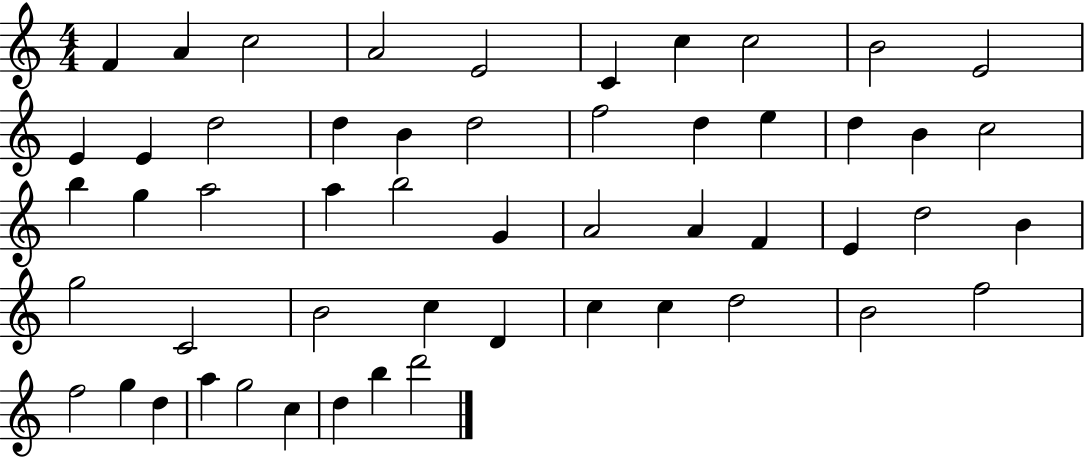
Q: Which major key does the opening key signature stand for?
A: C major